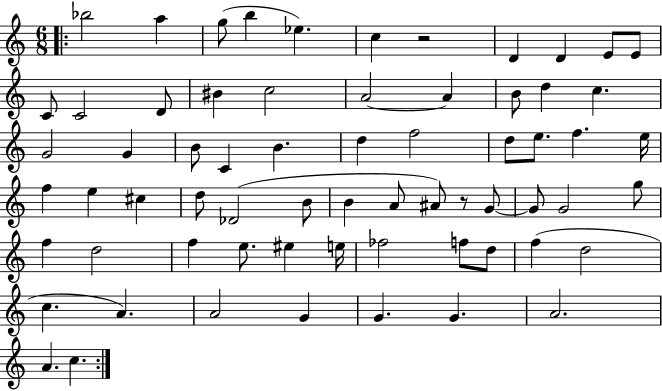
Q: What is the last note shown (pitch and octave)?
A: C5